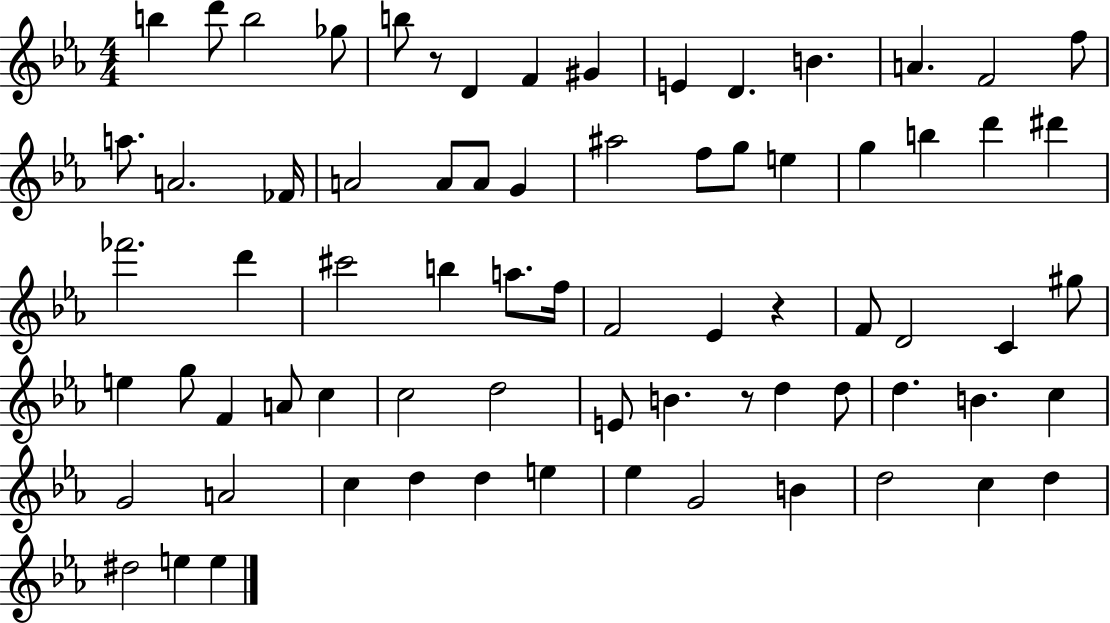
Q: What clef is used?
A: treble